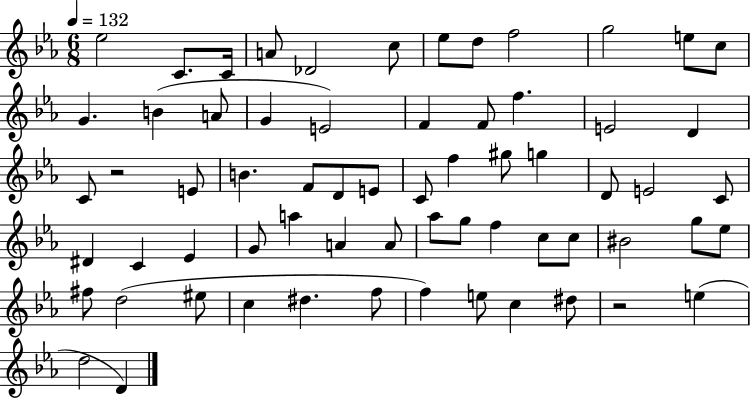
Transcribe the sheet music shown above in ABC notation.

X:1
T:
M:6/8
L:1/8
Q:1/4=132
K:Eb
e4 C3/2 C/2 | =A _D4 c | e d f4 | g4 =e c |
G3 (=B2 =A | G2 =E4) | F2 F f3 | =E4 D2 |
C z4 =E | =B3 F D =E | C f2 ^g =g2 | D =E4 C |
^D2 C2 E2 | G =a2 =A2 =A | a g f2 c c | ^B4 g e |
^f (d4 ^e | c2 ^d3 f | f2) =e c2 ^d | z4 (=e2 |
d4 D2) |]